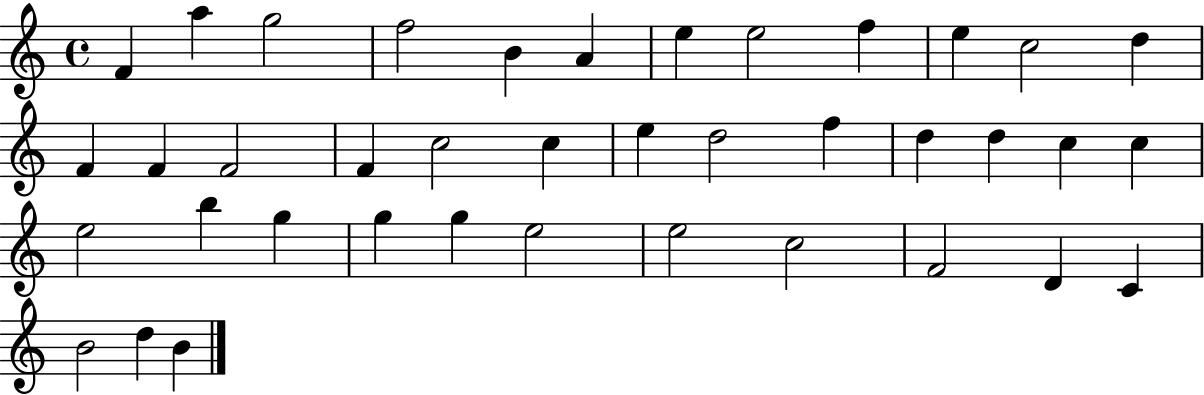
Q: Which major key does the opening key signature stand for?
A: C major